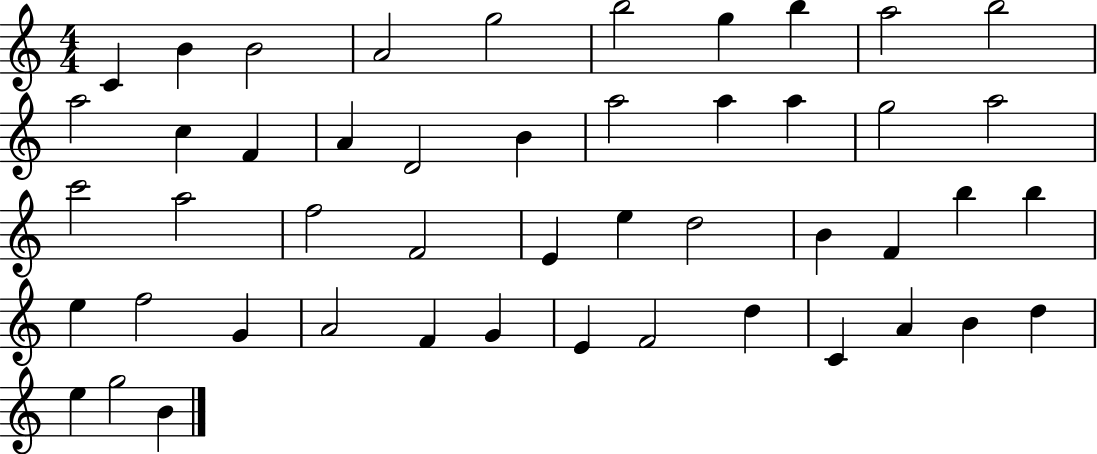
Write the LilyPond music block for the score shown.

{
  \clef treble
  \numericTimeSignature
  \time 4/4
  \key c \major
  c'4 b'4 b'2 | a'2 g''2 | b''2 g''4 b''4 | a''2 b''2 | \break a''2 c''4 f'4 | a'4 d'2 b'4 | a''2 a''4 a''4 | g''2 a''2 | \break c'''2 a''2 | f''2 f'2 | e'4 e''4 d''2 | b'4 f'4 b''4 b''4 | \break e''4 f''2 g'4 | a'2 f'4 g'4 | e'4 f'2 d''4 | c'4 a'4 b'4 d''4 | \break e''4 g''2 b'4 | \bar "|."
}